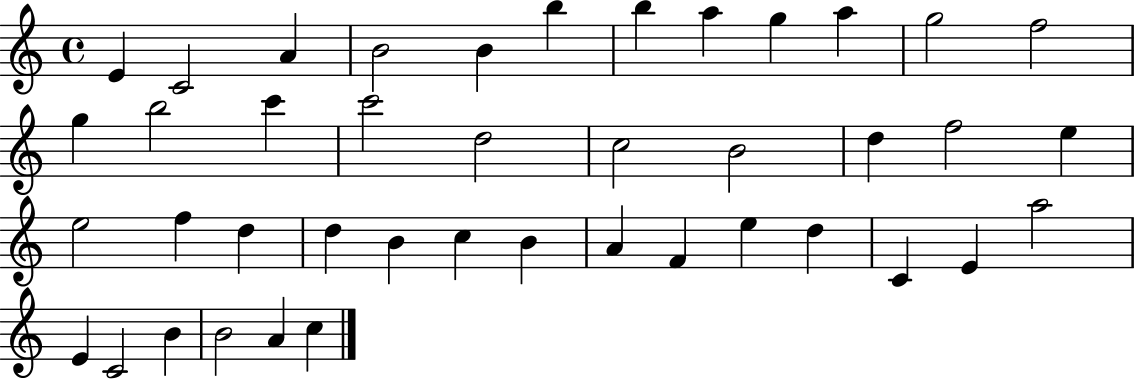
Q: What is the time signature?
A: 4/4